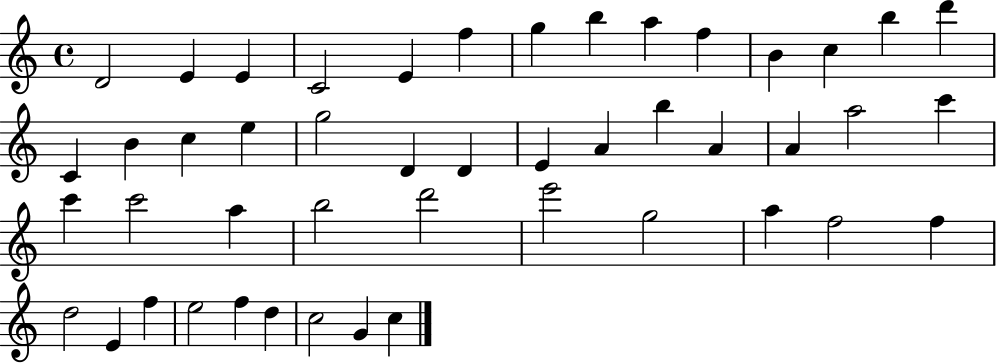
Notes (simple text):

D4/h E4/q E4/q C4/h E4/q F5/q G5/q B5/q A5/q F5/q B4/q C5/q B5/q D6/q C4/q B4/q C5/q E5/q G5/h D4/q D4/q E4/q A4/q B5/q A4/q A4/q A5/h C6/q C6/q C6/h A5/q B5/h D6/h E6/h G5/h A5/q F5/h F5/q D5/h E4/q F5/q E5/h F5/q D5/q C5/h G4/q C5/q